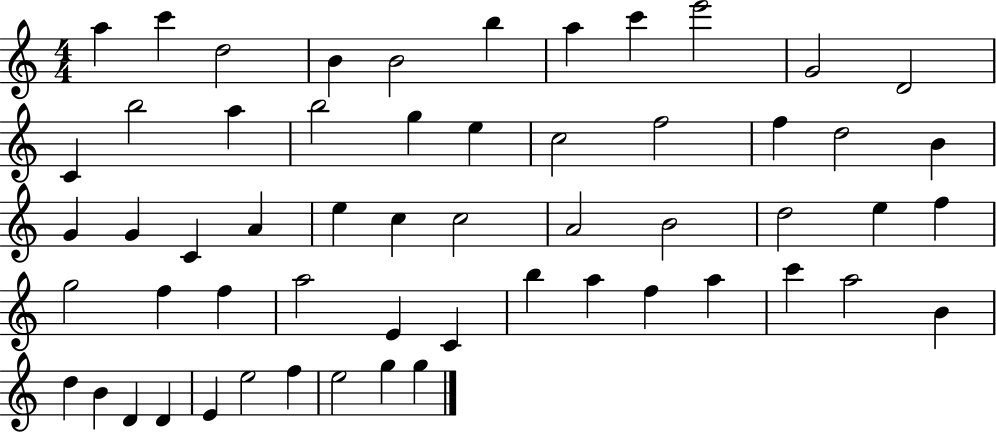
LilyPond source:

{
  \clef treble
  \numericTimeSignature
  \time 4/4
  \key c \major
  a''4 c'''4 d''2 | b'4 b'2 b''4 | a''4 c'''4 e'''2 | g'2 d'2 | \break c'4 b''2 a''4 | b''2 g''4 e''4 | c''2 f''2 | f''4 d''2 b'4 | \break g'4 g'4 c'4 a'4 | e''4 c''4 c''2 | a'2 b'2 | d''2 e''4 f''4 | \break g''2 f''4 f''4 | a''2 e'4 c'4 | b''4 a''4 f''4 a''4 | c'''4 a''2 b'4 | \break d''4 b'4 d'4 d'4 | e'4 e''2 f''4 | e''2 g''4 g''4 | \bar "|."
}